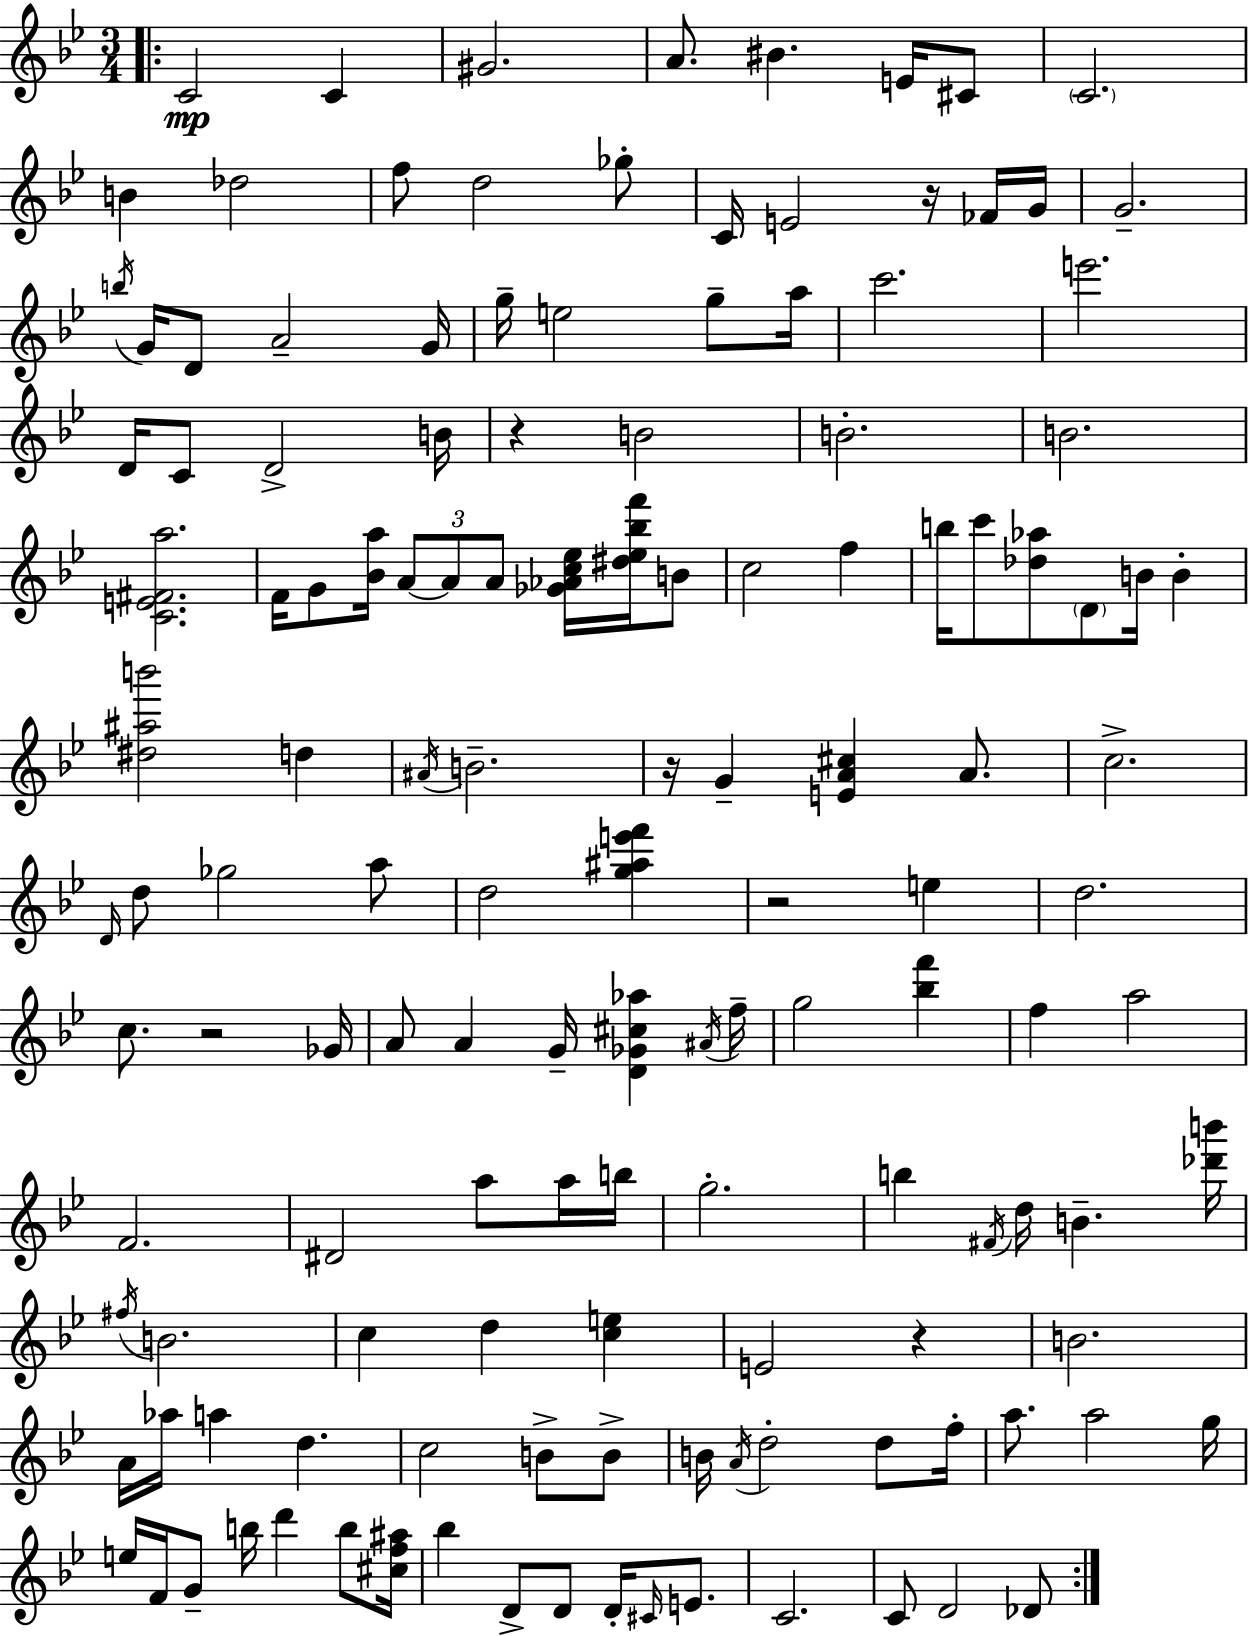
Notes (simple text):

C4/h C4/q G#4/h. A4/e. B#4/q. E4/s C#4/e C4/h. B4/q Db5/h F5/e D5/h Gb5/e C4/s E4/h R/s Fb4/s G4/s G4/h. {B5/s} G4/s D4/e A4/h G4/s G5/s E5/h G5/e A5/s C6/h. E6/h. D4/s C4/e D4/h B4/s R/q B4/h B4/h. B4/h. [C4,E4,F#4,A5]/h. F4/s G4/e [Bb4,A5]/s 3(A4/e A4/e A4/e) [Gb4,Ab4,C5,Eb5]/s [D#5,Eb5,Bb5,F6]/s B4/e C5/h F5/q B5/s C6/e [Db5,Ab5]/e D4/e B4/s B4/q [D#5,A#5,B6]/h D5/q {A#4/s} B4/h. R/s G4/q [E4,A4,C#5]/q A4/e. C5/h. {D4/s} D5/e Gb5/h A5/e D5/h [G5,A#5,E6,F6]/q R/h E5/q D5/h. C5/e. R/h Gb4/s A4/e A4/q G4/s [D4,Gb4,C#5,Ab5]/q {A#4/s} F5/s G5/h [Bb5,F6]/q F5/q A5/h F4/h. D#4/h A5/e A5/s B5/s G5/h. B5/q {F#4/s} D5/s B4/q. [Db6,B6]/s {F#5/s} B4/h. C5/q D5/q [C5,E5]/q E4/h R/q B4/h. A4/s Ab5/s A5/q D5/q. C5/h B4/e B4/e B4/s {A4/s} D5/h D5/e F5/s A5/e. A5/h G5/s E5/s F4/s G4/e B5/s D6/q B5/e [C#5,F5,A#5]/s Bb5/q D4/e D4/e D4/s {C#4/s} E4/e. C4/h. C4/e D4/h Db4/e